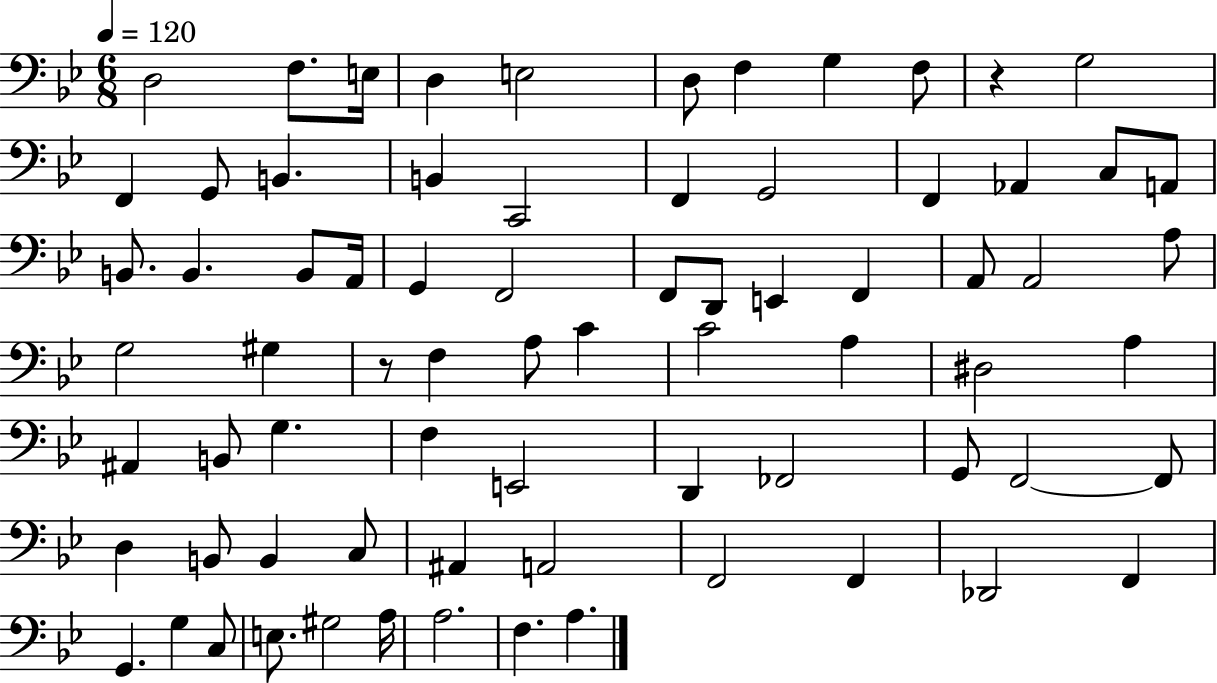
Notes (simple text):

D3/h F3/e. E3/s D3/q E3/h D3/e F3/q G3/q F3/e R/q G3/h F2/q G2/e B2/q. B2/q C2/h F2/q G2/h F2/q Ab2/q C3/e A2/e B2/e. B2/q. B2/e A2/s G2/q F2/h F2/e D2/e E2/q F2/q A2/e A2/h A3/e G3/h G#3/q R/e F3/q A3/e C4/q C4/h A3/q D#3/h A3/q A#2/q B2/e G3/q. F3/q E2/h D2/q Fb2/h G2/e F2/h F2/e D3/q B2/e B2/q C3/e A#2/q A2/h F2/h F2/q Db2/h F2/q G2/q. G3/q C3/e E3/e. G#3/h A3/s A3/h. F3/q. A3/q.